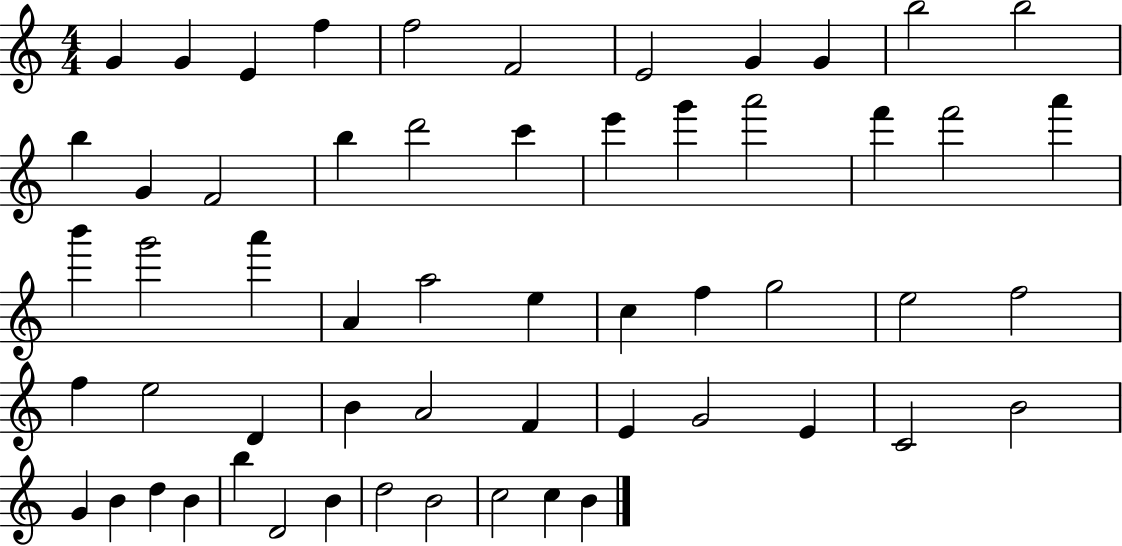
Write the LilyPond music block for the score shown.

{
  \clef treble
  \numericTimeSignature
  \time 4/4
  \key c \major
  g'4 g'4 e'4 f''4 | f''2 f'2 | e'2 g'4 g'4 | b''2 b''2 | \break b''4 g'4 f'2 | b''4 d'''2 c'''4 | e'''4 g'''4 a'''2 | f'''4 f'''2 a'''4 | \break b'''4 g'''2 a'''4 | a'4 a''2 e''4 | c''4 f''4 g''2 | e''2 f''2 | \break f''4 e''2 d'4 | b'4 a'2 f'4 | e'4 g'2 e'4 | c'2 b'2 | \break g'4 b'4 d''4 b'4 | b''4 d'2 b'4 | d''2 b'2 | c''2 c''4 b'4 | \break \bar "|."
}